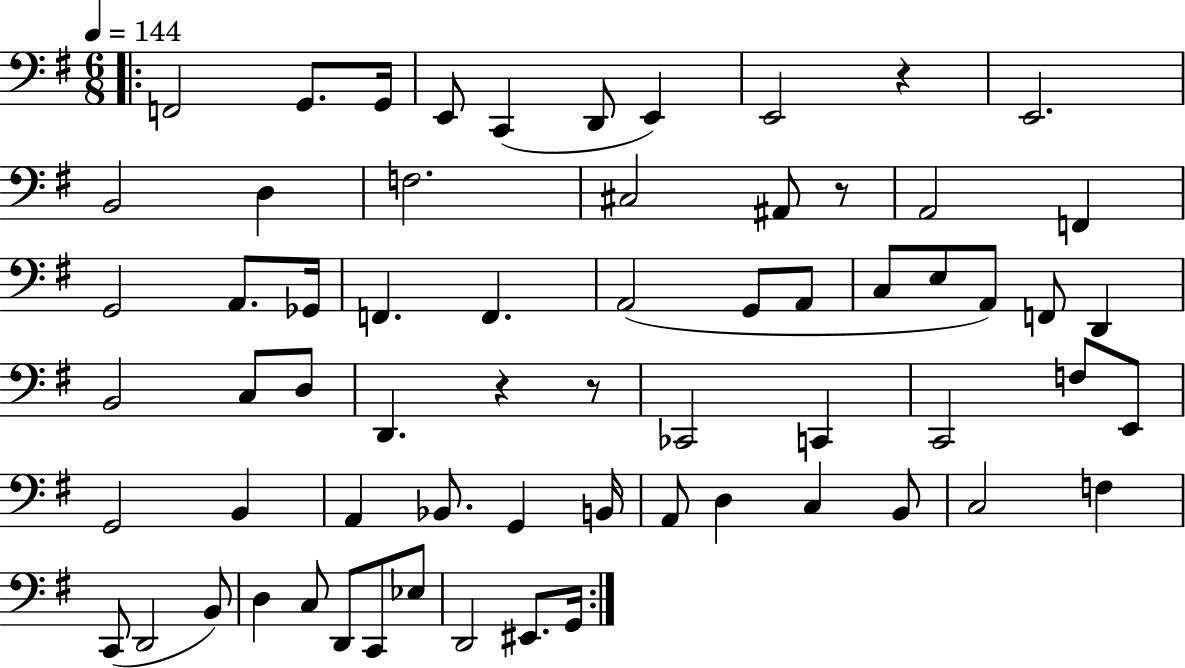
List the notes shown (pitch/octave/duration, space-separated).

F2/h G2/e. G2/s E2/e C2/q D2/e E2/q E2/h R/q E2/h. B2/h D3/q F3/h. C#3/h A#2/e R/e A2/h F2/q G2/h A2/e. Gb2/s F2/q. F2/q. A2/h G2/e A2/e C3/e E3/e A2/e F2/e D2/q B2/h C3/e D3/e D2/q. R/q R/e Cb2/h C2/q C2/h F3/e E2/e G2/h B2/q A2/q Bb2/e. G2/q B2/s A2/e D3/q C3/q B2/e C3/h F3/q C2/e D2/h B2/e D3/q C3/e D2/e C2/e Eb3/e D2/h E#2/e. G2/s